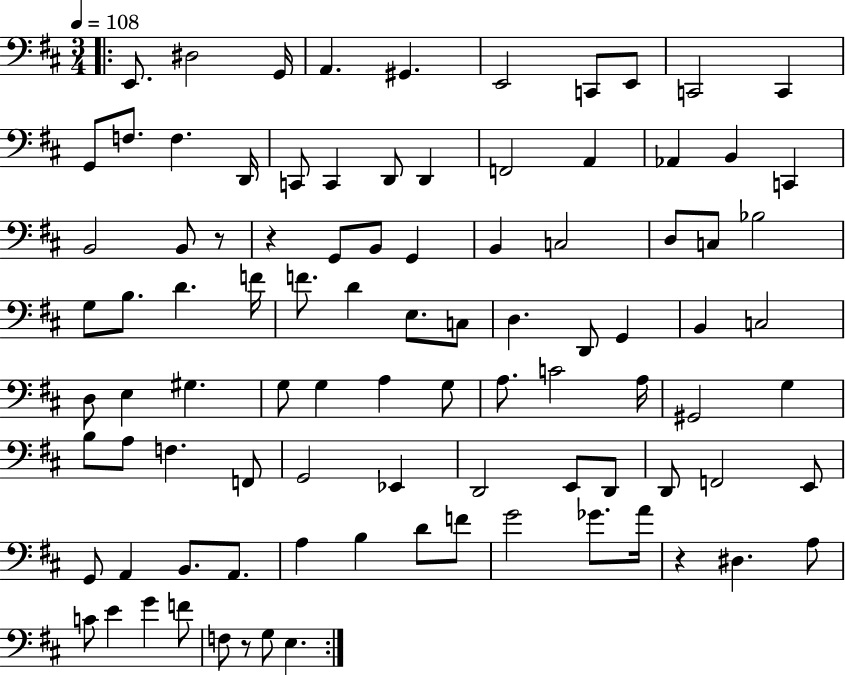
{
  \clef bass
  \numericTimeSignature
  \time 3/4
  \key d \major
  \tempo 4 = 108
  \repeat volta 2 { \bar ".|:" e,8. dis2 g,16 | a,4. gis,4. | e,2 c,8 e,8 | c,2 c,4 | \break g,8 f8. f4. d,16 | c,8 c,4 d,8 d,4 | f,2 a,4 | aes,4 b,4 c,4 | \break b,2 b,8 r8 | r4 g,8 b,8 g,4 | b,4 c2 | d8 c8 bes2 | \break g8 b8. d'4. f'16 | f'8. d'4 e8. c8 | d4. d,8 g,4 | b,4 c2 | \break d8 e4 gis4. | g8 g4 a4 g8 | a8. c'2 a16 | gis,2 g4 | \break b8 a8 f4. f,8 | g,2 ees,4 | d,2 e,8 d,8 | d,8 f,2 e,8 | \break g,8 a,4 b,8. a,8. | a4 b4 d'8 f'8 | g'2 ges'8. a'16 | r4 dis4. a8 | \break c'8 e'4 g'4 f'8 | f8 r8 g8 e4. | }
}